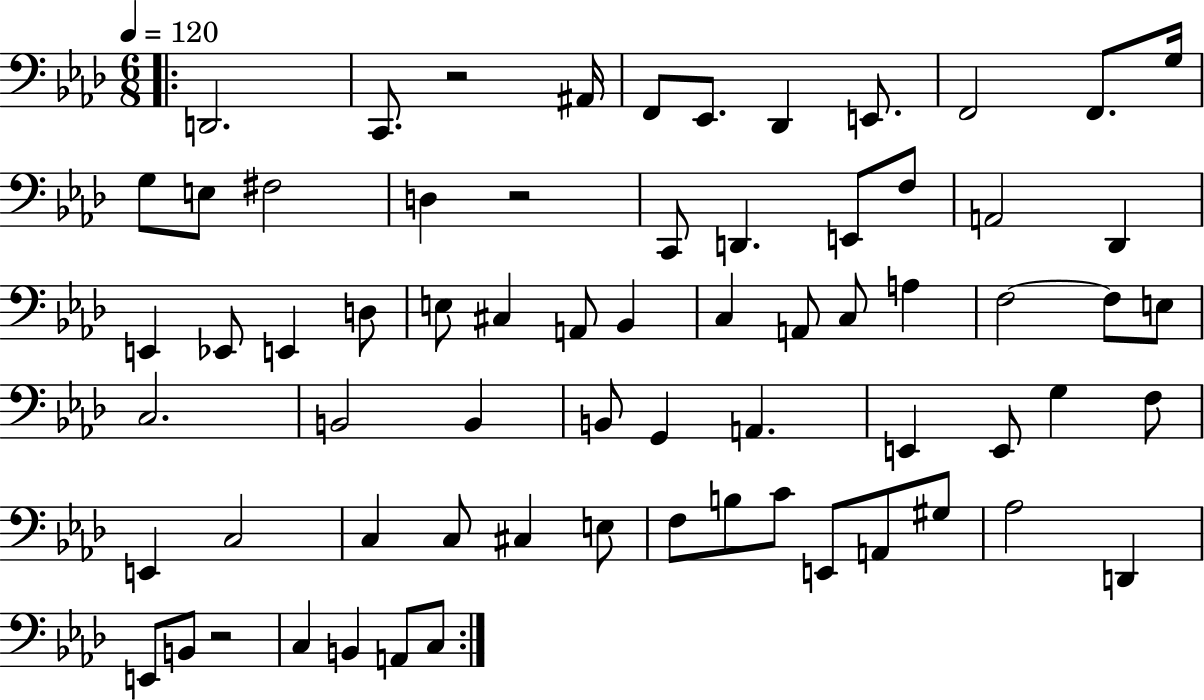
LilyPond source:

{
  \clef bass
  \numericTimeSignature
  \time 6/8
  \key aes \major
  \tempo 4 = 120
  \repeat volta 2 { \bar ".|:" d,2. | c,8. r2 ais,16 | f,8 ees,8. des,4 e,8. | f,2 f,8. g16 | \break g8 e8 fis2 | d4 r2 | c,8 d,4. e,8 f8 | a,2 des,4 | \break e,4 ees,8 e,4 d8 | e8 cis4 a,8 bes,4 | c4 a,8 c8 a4 | f2~ f8 e8 | \break c2. | b,2 b,4 | b,8 g,4 a,4. | e,4 e,8 g4 f8 | \break e,4 c2 | c4 c8 cis4 e8 | f8 b8 c'8 e,8 a,8 gis8 | aes2 d,4 | \break e,8 b,8 r2 | c4 b,4 a,8 c8 | }
}